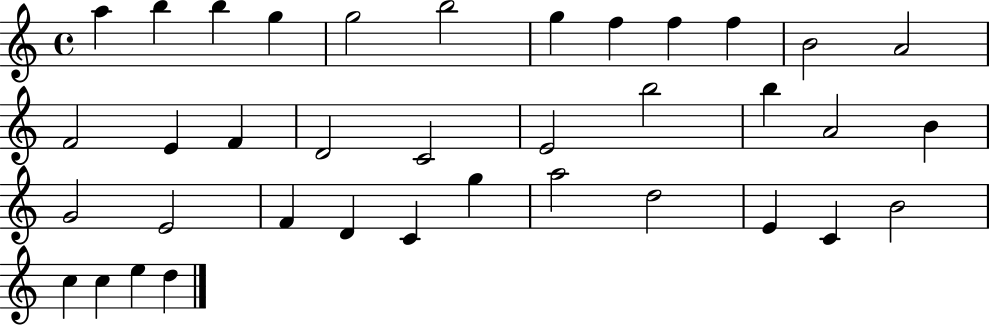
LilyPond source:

{
  \clef treble
  \time 4/4
  \defaultTimeSignature
  \key c \major
  a''4 b''4 b''4 g''4 | g''2 b''2 | g''4 f''4 f''4 f''4 | b'2 a'2 | \break f'2 e'4 f'4 | d'2 c'2 | e'2 b''2 | b''4 a'2 b'4 | \break g'2 e'2 | f'4 d'4 c'4 g''4 | a''2 d''2 | e'4 c'4 b'2 | \break c''4 c''4 e''4 d''4 | \bar "|."
}